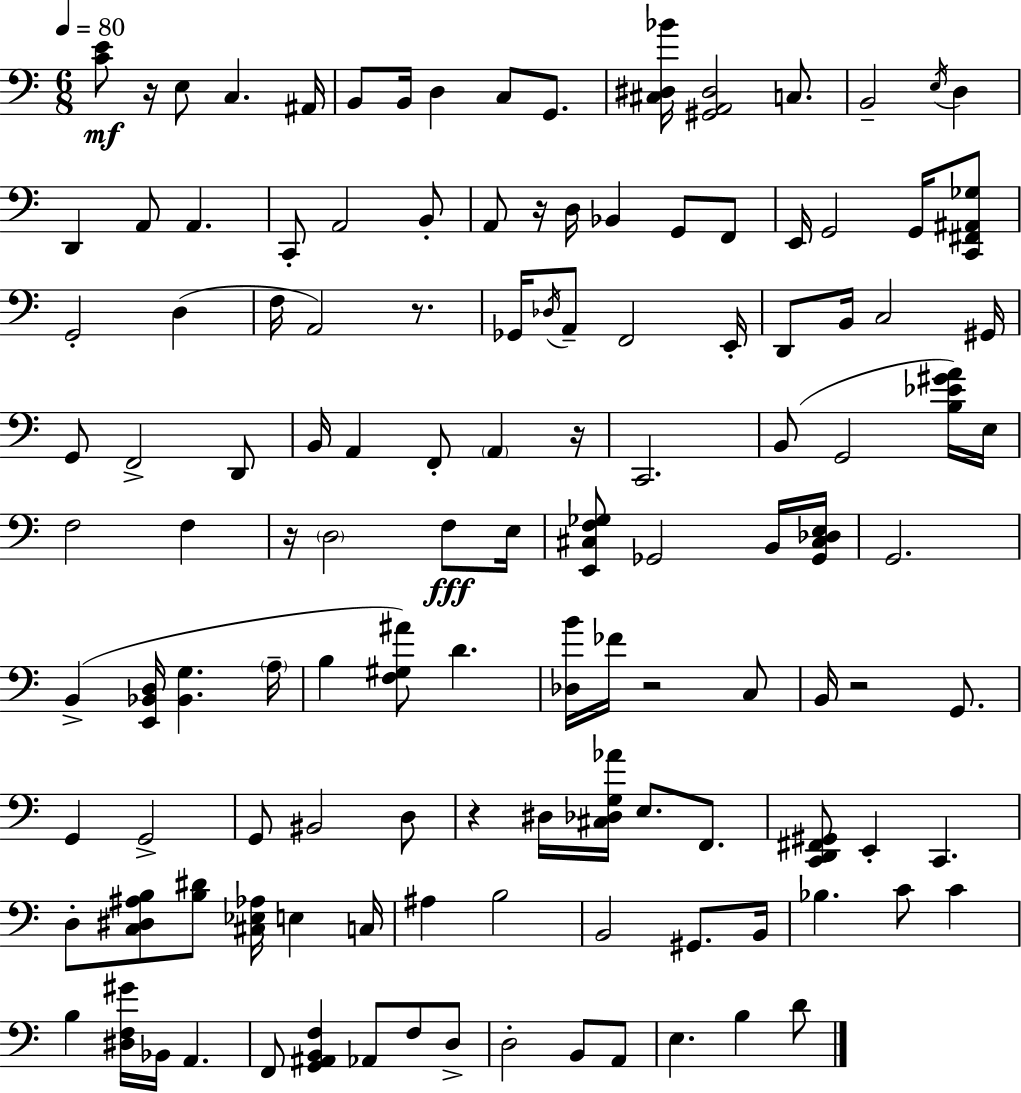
[C4,E4]/e R/s E3/e C3/q. A#2/s B2/e B2/s D3/q C3/e G2/e. [C#3,D#3,Bb4]/s [G#2,A2,D#3]/h C3/e. B2/h {E3/s} D3/q D2/q A2/e A2/q. C2/e A2/h B2/e A2/e R/s D3/s Bb2/q G2/e F2/e E2/s G2/h G2/s [C2,F#2,A#2,Gb3]/e G2/h D3/q F3/s A2/h R/e. Gb2/s {Db3/s} A2/e F2/h E2/s D2/e B2/s C3/h G#2/s G2/e F2/h D2/e B2/s A2/q F2/e A2/q R/s C2/h. B2/e G2/h [B3,Eb4,G#4,A4]/s E3/s F3/h F3/q R/s D3/h F3/e E3/s [E2,C#3,F3,Gb3]/e Gb2/h B2/s [Gb2,C#3,Db3,E3]/s G2/h. B2/q [E2,Bb2,D3]/s [Bb2,G3]/q. A3/s B3/q [F3,G#3,A#4]/e D4/q. [Db3,B4]/s Fb4/s R/h C3/e B2/s R/h G2/e. G2/q G2/h G2/e B#2/h D3/e R/q D#3/s [C#3,Db3,G3,Ab4]/s E3/e. F2/e. [C2,D2,F#2,G#2]/e E2/q C2/q. D3/e [C3,D#3,A#3,B3]/e [B3,D#4]/e [C#3,Eb3,Ab3]/s E3/q C3/s A#3/q B3/h B2/h G#2/e. B2/s Bb3/q. C4/e C4/q B3/q [D#3,F3,G#4]/s Bb2/s A2/q. F2/e [G2,A#2,B2,F3]/q Ab2/e F3/e D3/e D3/h B2/e A2/e E3/q. B3/q D4/e